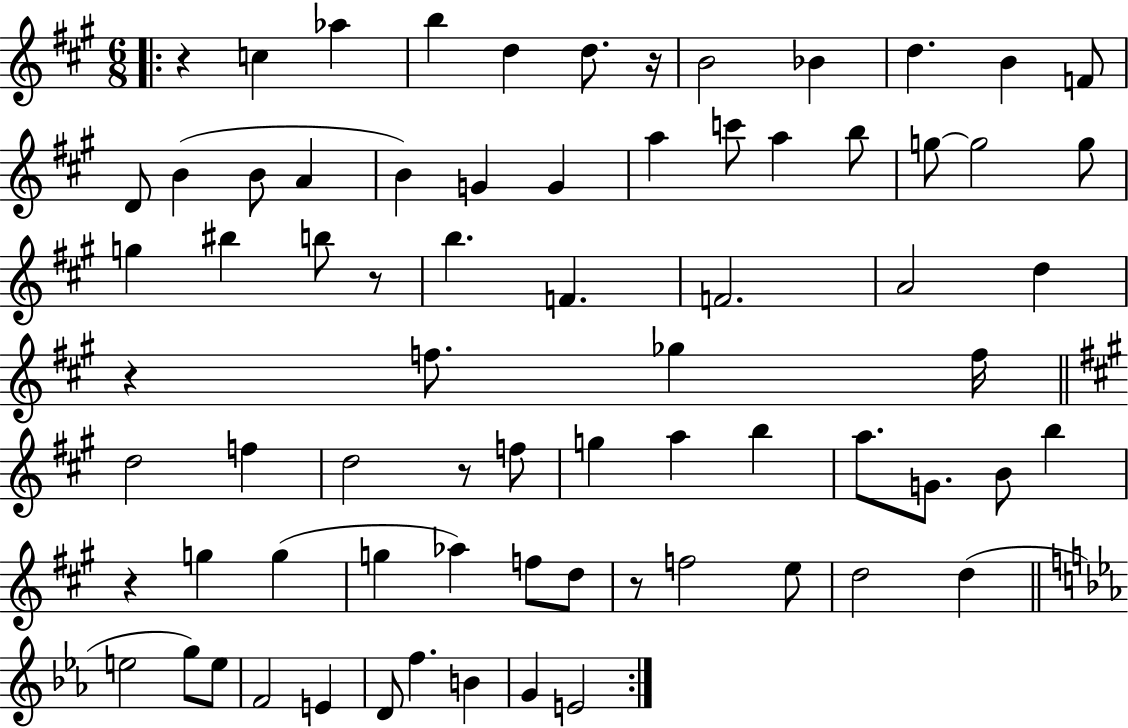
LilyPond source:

{
  \clef treble
  \numericTimeSignature
  \time 6/8
  \key a \major
  \repeat volta 2 { \bar ".|:" r4 c''4 aes''4 | b''4 d''4 d''8. r16 | b'2 bes'4 | d''4. b'4 f'8 | \break d'8 b'4( b'8 a'4 | b'4) g'4 g'4 | a''4 c'''8 a''4 b''8 | g''8~ g''2 g''8 | \break g''4 bis''4 b''8 r8 | b''4. f'4. | f'2. | a'2 d''4 | \break r4 f''8. ges''4 f''16 | \bar "||" \break \key a \major d''2 f''4 | d''2 r8 f''8 | g''4 a''4 b''4 | a''8. g'8. b'8 b''4 | \break r4 g''4 g''4( | g''4 aes''4) f''8 d''8 | r8 f''2 e''8 | d''2 d''4( | \break \bar "||" \break \key c \minor e''2 g''8) e''8 | f'2 e'4 | d'8 f''4. b'4 | g'4 e'2 | \break }
}